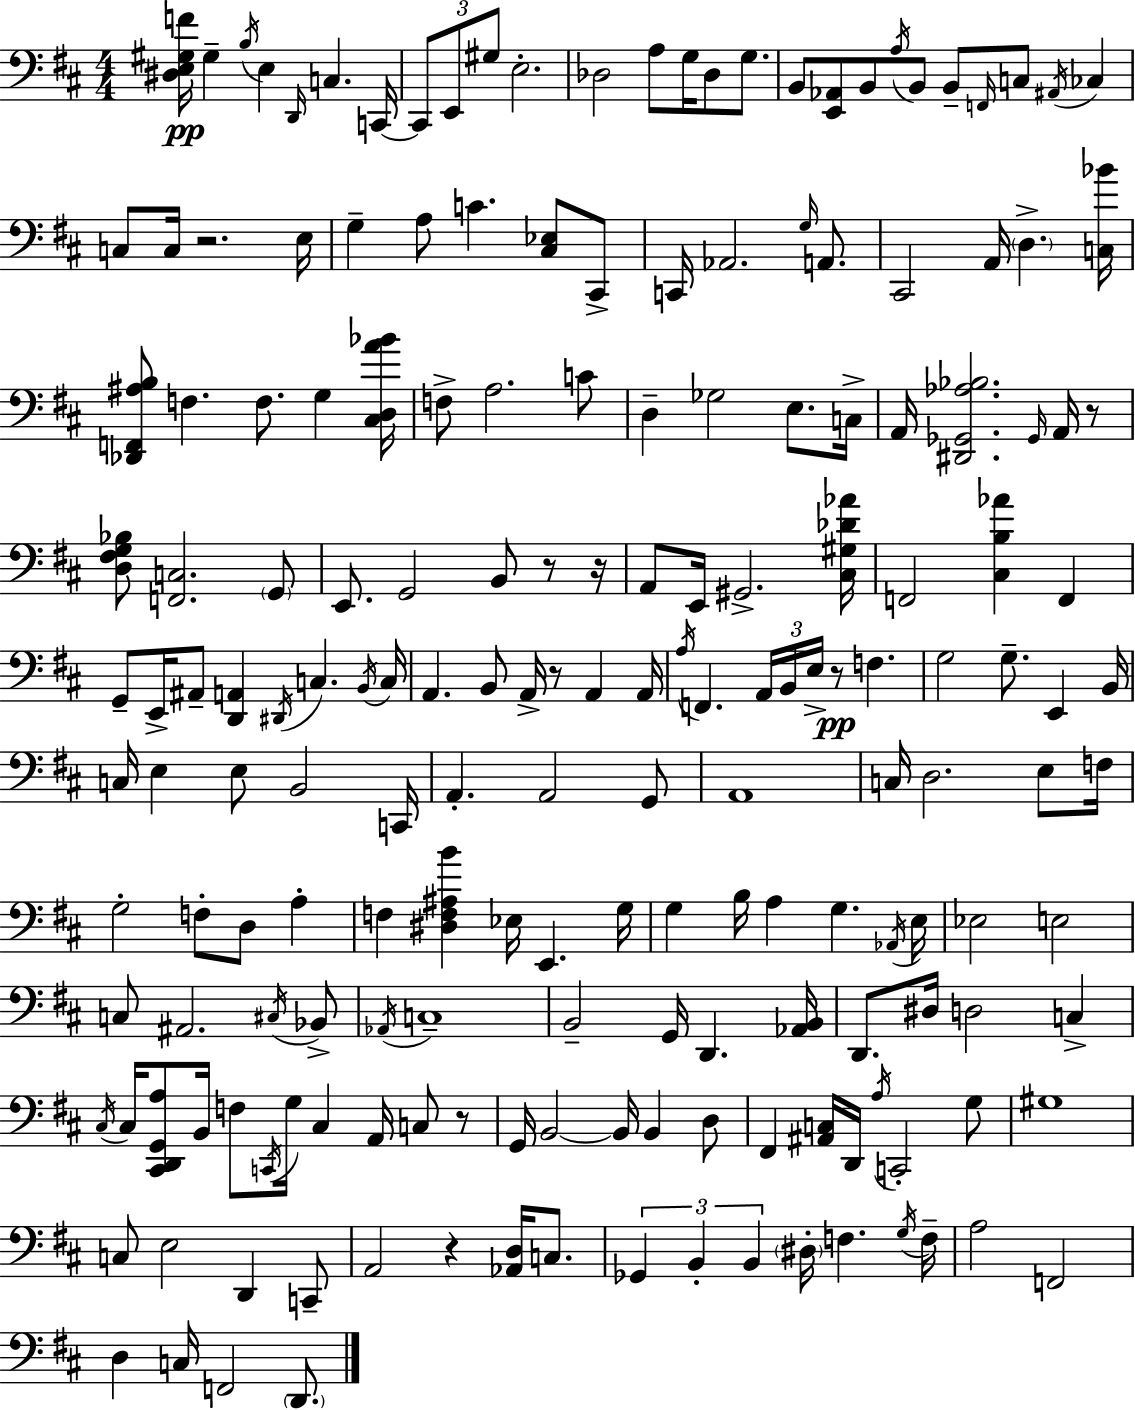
X:1
T:
M:4/4
L:1/8
K:D clef=bass
!pp![^D,E,^G,=F]/2 !tenuto!^G,2 {/B,/2} E,2 {=D,,/2} =C,3 =C,,/2- | (3=C,, E,, ^G, .E,6 | _D,4 A, G,/2 _D, G,3/2 | B,, [E,,_A,,] B,, {/=A,/2} B,, !tenuto!B,, {=F,,/2} =C, {/^A,,/2} _C,2 |
=C, =C,/2 z6 E,/2 | !tenuto!G,2 A, =C3 [^C,_E,] !accent!^C,, | =C,,/2 _A,,6 {G,/2} =A,,3/2 | C,,4 A,,/2 !accent!D,3 [=C,_B]/2 |
[_D,,=F,,^A,B,] =F,3 =F,3/2 G,2 [C,=D,=A_B]/2 | !accent!=F, A,6 =C | !tenuto!D,2 _G,4 E,3/2 !accent!=C,/2 | A,,/2 [^D,,_G,,_A,_B,]6 {_G,,/2} =A,,/2 z |
[D,F,G,_B,] [=F,,=C,]6 G,, | E,,3/2 G,,4 B,, z z/2 | A,, E,,/2 !accent!^G,,6 [C,^G,_D_A]/2 | =F,,4 [C,B,_A]2 =F,,2 |
!tenuto!G,, !accent!E,,/2 !tenuto!^A,, [D,,=A,,]2 {/^D,,/2} =C,3 {/B,,/2} =C,/2 | A,,3 B,, !accent!A,,/2 z A,,2 A,,/2 | {/A,/2} =F,,3 (3A,,/2 B,,/2 !accent!E,/2 !pp!z =F,3 | G,4 !tenuto!G,3/2 E,,2 B,,/2 |
=C,/2 E,2 E, B,,4 =C,,/2 | .A,,3 A,,4 G,, | A,,8 | =C,/2 D,6 E, =F,/2 |
.G,4 .=F, D, .A,2 | =F,2 [^D,=F,^A,B]2 _E,/2 =E,,3 G,/2 | G,2 B,/2 A,2 G,3 {/_A,,/2} E,/2 | _E,4 =E,4 |
=C, ^A,,6 {/^C,/2} !accent!_B,, | {/_A,,/2} !tenuto!=C,8 | !tenuto!B,,4 G,,/2 D,,3 [_A,,B,,]/2 | D,,3/2 ^D,/2 =D,4 !accent!=C,2 |
{/C,/2} C,/2 [C,,D,,G,,A,] B,,/2 =F, {/=C,,/2} G,/2 ^C,2 A,,/2 =C, z | G,,/2 B,,4- B,,/2 B,,2 D, | F,,2 [^A,,=C,]/2 D,,/2 {/=A,/2} .=C,,4 G, | ^G,8 |
=C, E,4 D,,2 !tenuto!=C,, | A,,4 z2 [_A,,D,]/2 =C,3/2 | (3_G,,2 .B,,2 B,,2 .^D,/2 =F,3 {/=G,/2} !tenuto!=F,/2 | A,4 =F,,4 |
D,2 =C,/2 =F,,4 D,,3/2 |]